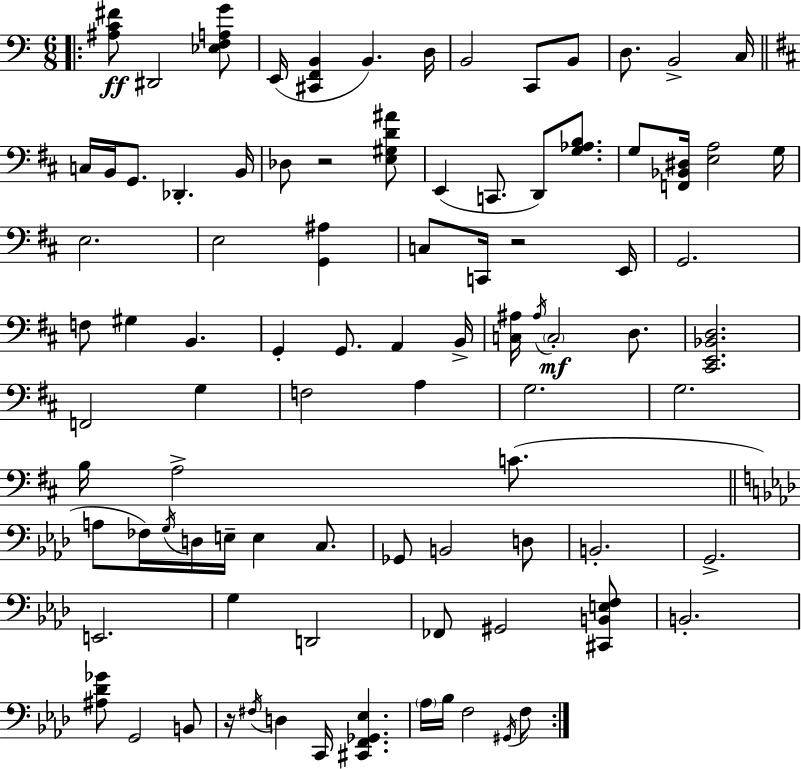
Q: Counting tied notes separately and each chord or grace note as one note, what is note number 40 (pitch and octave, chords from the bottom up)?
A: G2